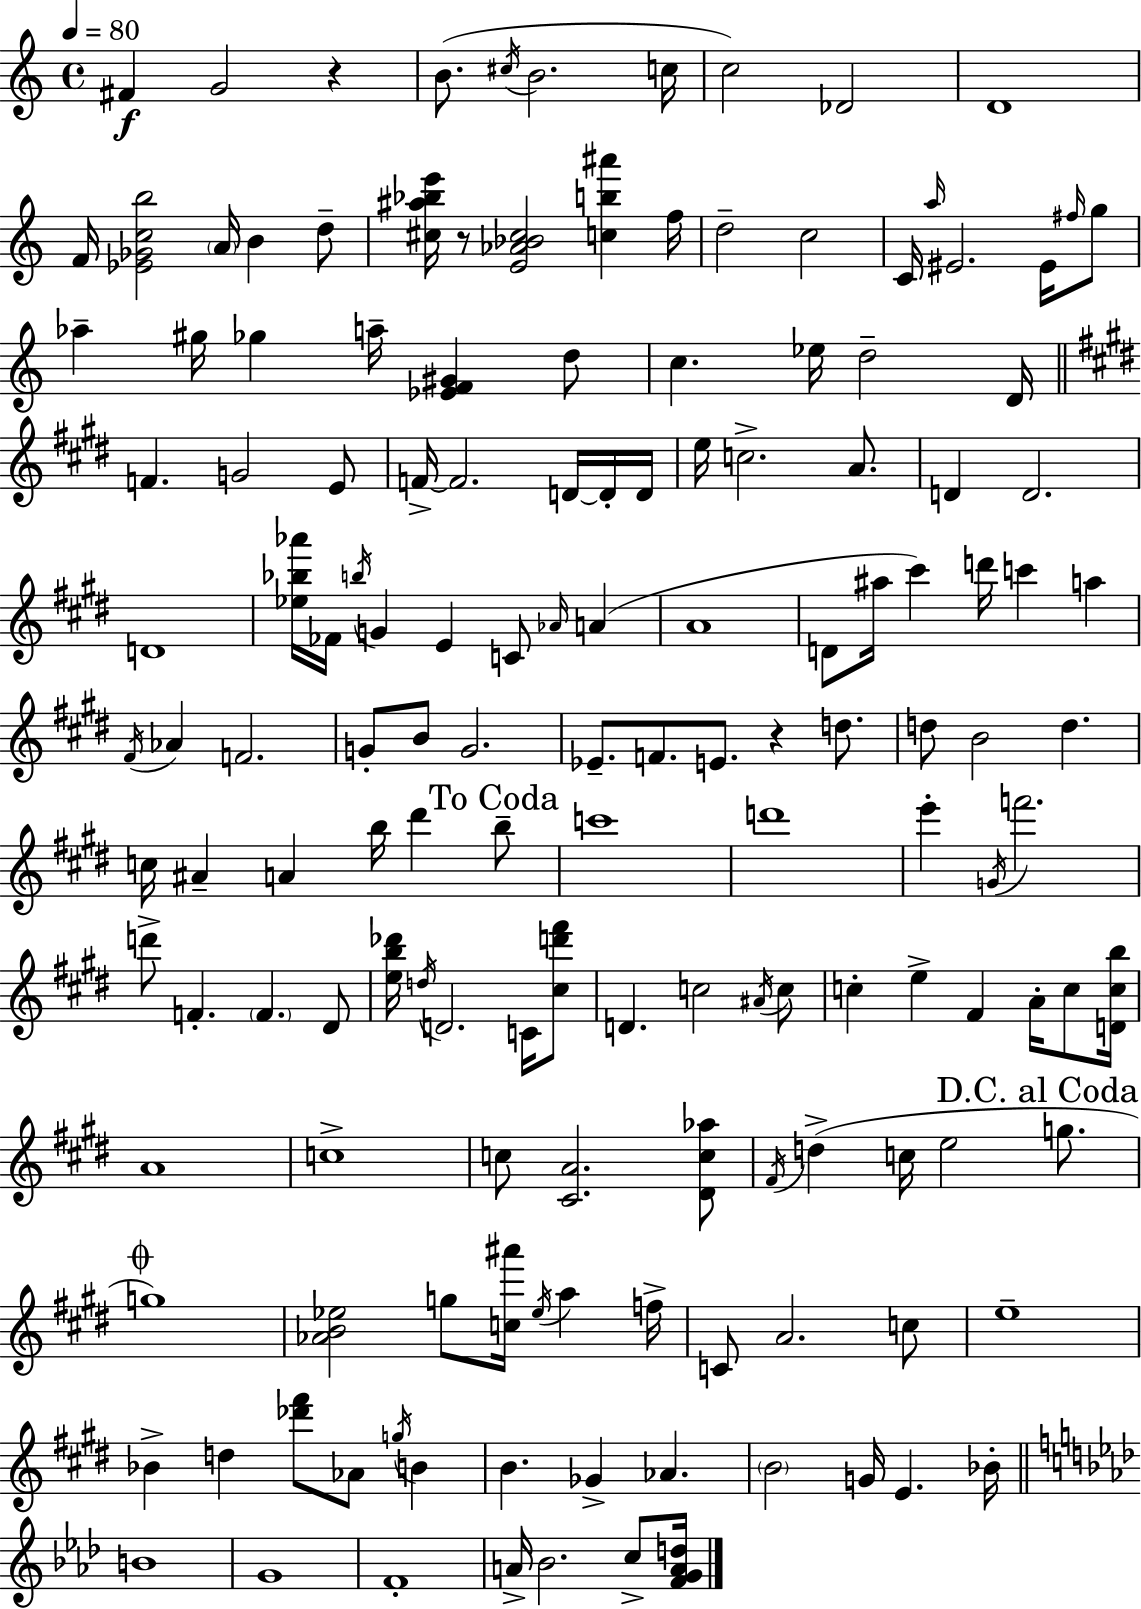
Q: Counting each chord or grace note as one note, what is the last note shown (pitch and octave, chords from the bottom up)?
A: [F4,G4,A4,D5]